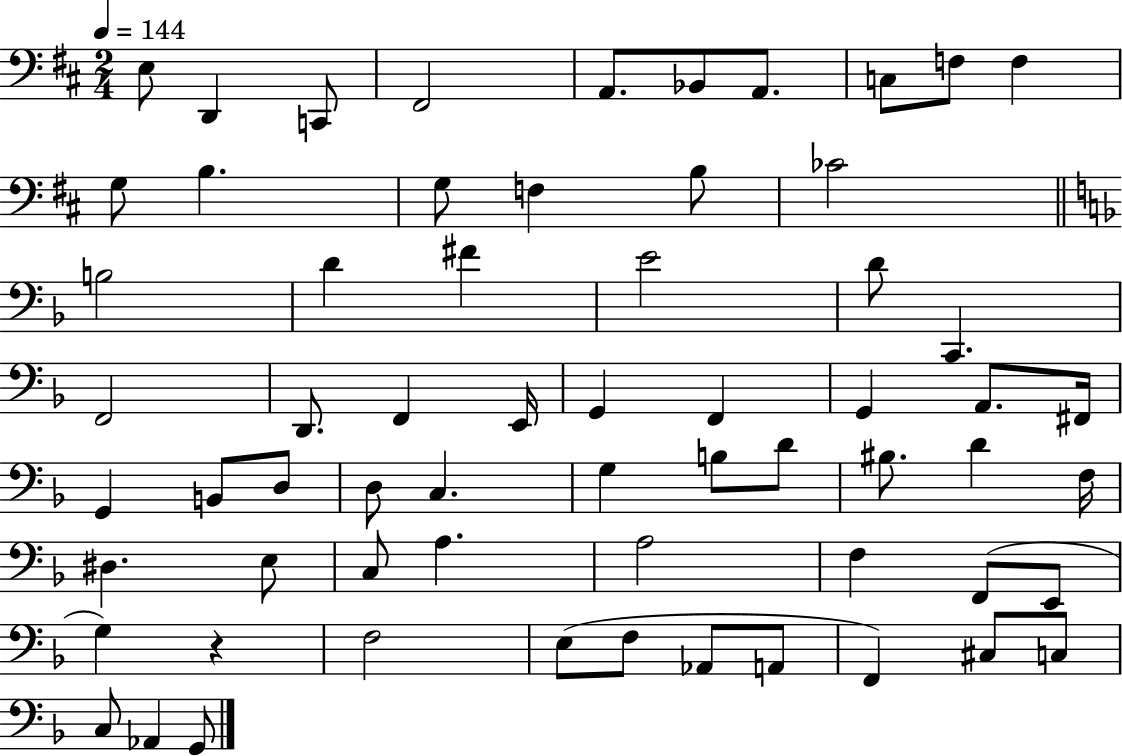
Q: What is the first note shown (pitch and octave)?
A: E3